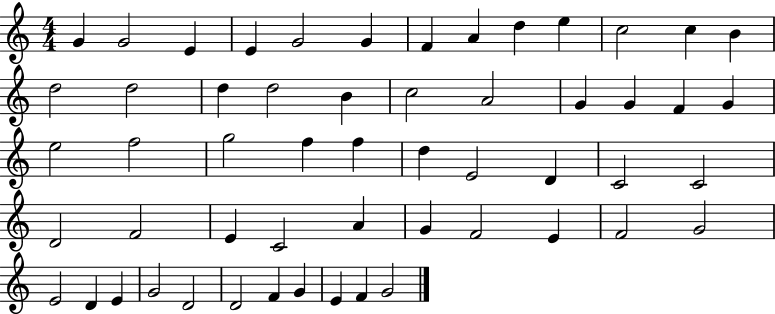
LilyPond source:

{
  \clef treble
  \numericTimeSignature
  \time 4/4
  \key c \major
  g'4 g'2 e'4 | e'4 g'2 g'4 | f'4 a'4 d''4 e''4 | c''2 c''4 b'4 | \break d''2 d''2 | d''4 d''2 b'4 | c''2 a'2 | g'4 g'4 f'4 g'4 | \break e''2 f''2 | g''2 f''4 f''4 | d''4 e'2 d'4 | c'2 c'2 | \break d'2 f'2 | e'4 c'2 a'4 | g'4 f'2 e'4 | f'2 g'2 | \break e'2 d'4 e'4 | g'2 d'2 | d'2 f'4 g'4 | e'4 f'4 g'2 | \break \bar "|."
}